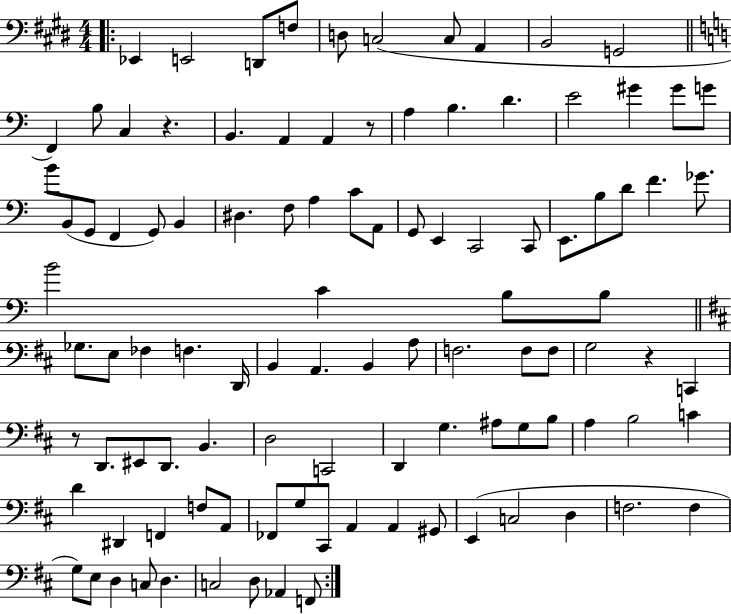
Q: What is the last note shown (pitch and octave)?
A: F2